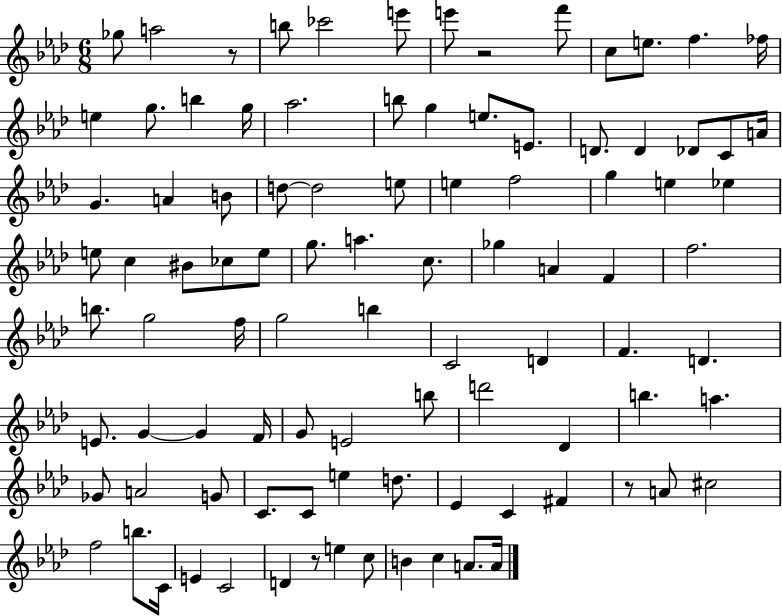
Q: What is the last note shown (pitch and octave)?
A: A4